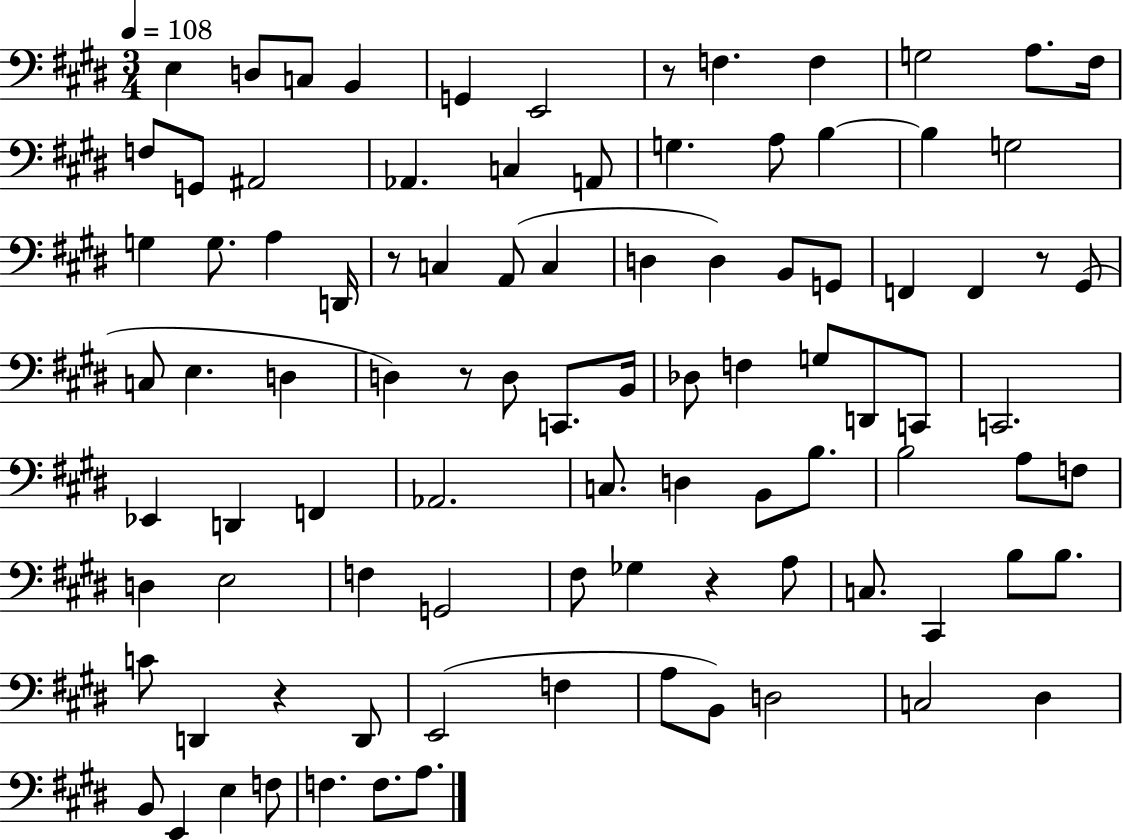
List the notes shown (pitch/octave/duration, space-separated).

E3/q D3/e C3/e B2/q G2/q E2/h R/e F3/q. F3/q G3/h A3/e. F#3/s F3/e G2/e A#2/h Ab2/q. C3/q A2/e G3/q. A3/e B3/q B3/q G3/h G3/q G3/e. A3/q D2/s R/e C3/q A2/e C3/q D3/q D3/q B2/e G2/e F2/q F2/q R/e G#2/e C3/e E3/q. D3/q D3/q R/e D3/e C2/e. B2/s Db3/e F3/q G3/e D2/e C2/e C2/h. Eb2/q D2/q F2/q Ab2/h. C3/e. D3/q B2/e B3/e. B3/h A3/e F3/e D3/q E3/h F3/q G2/h F#3/e Gb3/q R/q A3/e C3/e. C#2/q B3/e B3/e. C4/e D2/q R/q D2/e E2/h F3/q A3/e B2/e D3/h C3/h D#3/q B2/e E2/q E3/q F3/e F3/q. F3/e. A3/e.